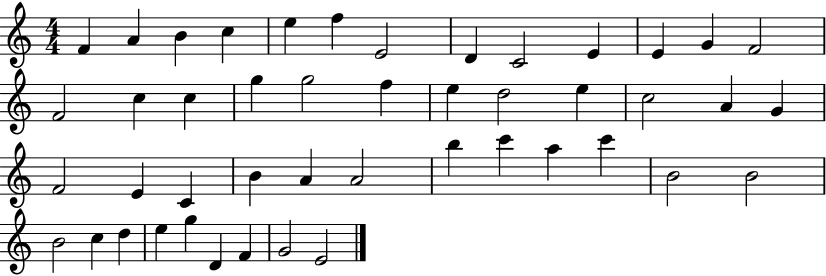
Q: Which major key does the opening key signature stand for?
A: C major